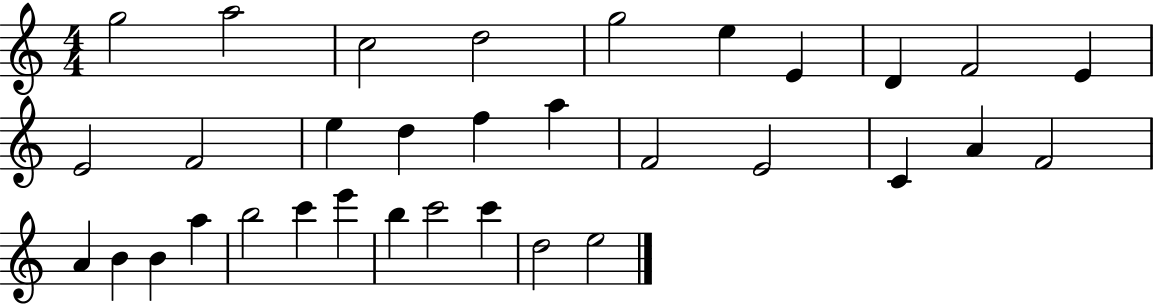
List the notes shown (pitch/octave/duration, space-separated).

G5/h A5/h C5/h D5/h G5/h E5/q E4/q D4/q F4/h E4/q E4/h F4/h E5/q D5/q F5/q A5/q F4/h E4/h C4/q A4/q F4/h A4/q B4/q B4/q A5/q B5/h C6/q E6/q B5/q C6/h C6/q D5/h E5/h